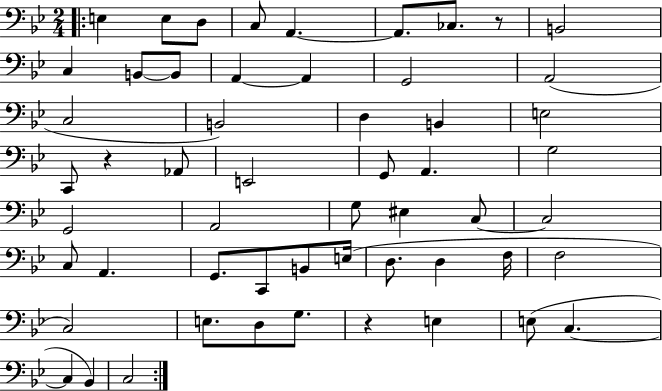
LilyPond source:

{
  \clef bass
  \numericTimeSignature
  \time 2/4
  \key bes \major
  \repeat volta 2 { \bar ".|:" e4 e8 d8 | c8 a,4.~ | a,8. ces8. r8 | b,2 | \break c4 b,8~ b,8 | a,4~ a,4 | g,2 | a,2( | \break c2 | b,2) | d4 b,4 | e2 | \break c,8 r4 aes,8 | e,2 | g,8 a,4. | g2 | \break g,2 | a,2 | g8 eis4 c8~ | c2 | \break c8 a,4. | g,8. c,8 b,8 e16( | d8. d4 f16 | f2 | \break c2) | e8. d8 g8. | r4 e4 | e8( c4.~ | \break c4 bes,4) | c2 | }
}